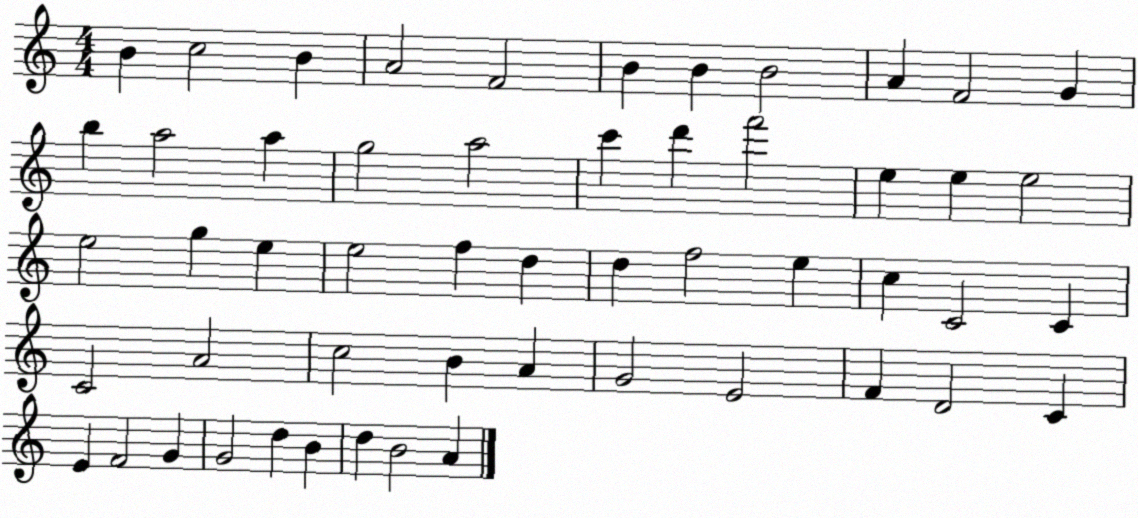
X:1
T:
M:4/4
L:1/8
K:C
B2 c4 B2 | A4 F4 | B2 B2 B4 | A2 F4 G2 |
b2 a4 a2 | g4 a4 | c'2 d'2 f'4 | e2 e2 e4 |
e4 g2 e2 | e4 f2 d2 | d2 f4 e2 | c2 C4 C2 |
C4 A4 | c4 B2 A2 | G4 E4 | F2 D4 C2 |
E2 F4 G2 | G4 d2 B2 | d2 B4 A2 |]